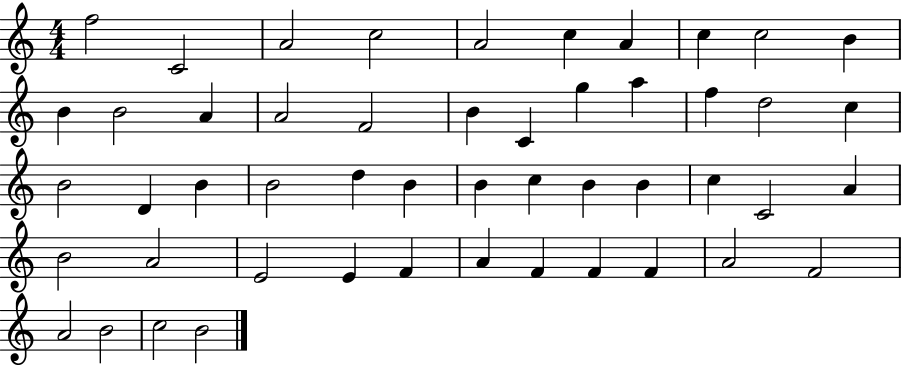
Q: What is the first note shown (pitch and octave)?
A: F5